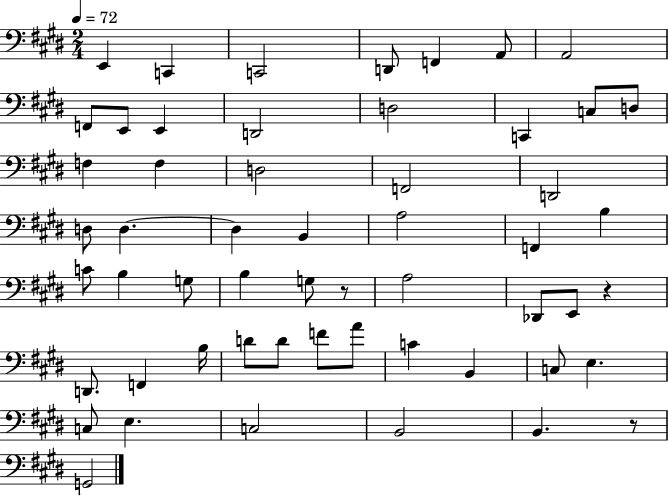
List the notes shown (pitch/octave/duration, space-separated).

E2/q C2/q C2/h D2/e F2/q A2/e A2/h F2/e E2/e E2/q D2/h D3/h C2/q C3/e D3/e F3/q F3/q D3/h F2/h D2/h D3/e D3/q. D3/q B2/q A3/h F2/q B3/q C4/e B3/q G3/e B3/q G3/e R/e A3/h Db2/e E2/e R/q D2/e. F2/q B3/s D4/e D4/e F4/e A4/e C4/q B2/q C3/e E3/q. C3/e E3/q. C3/h B2/h B2/q. R/e G2/h